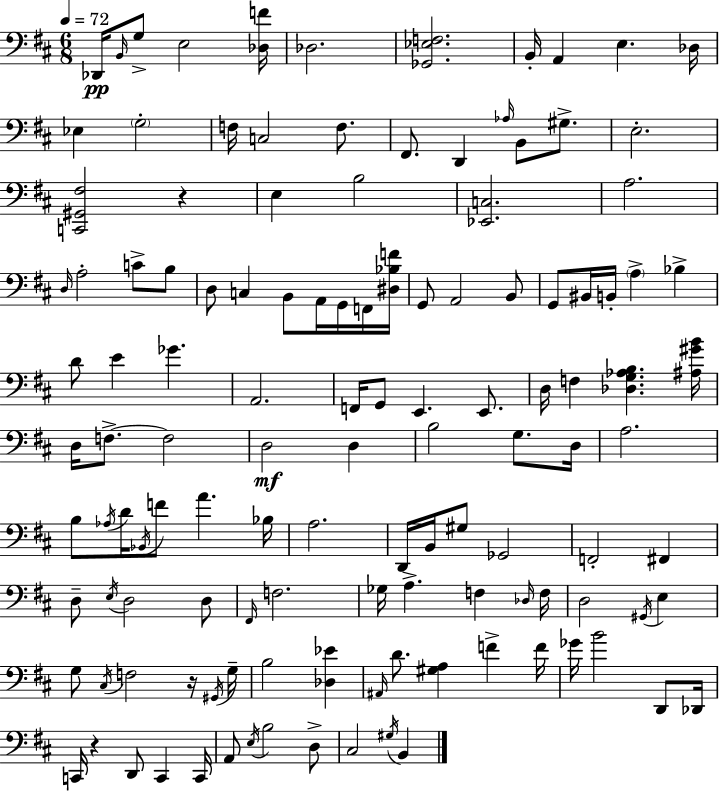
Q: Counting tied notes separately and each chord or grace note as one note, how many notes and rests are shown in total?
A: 125